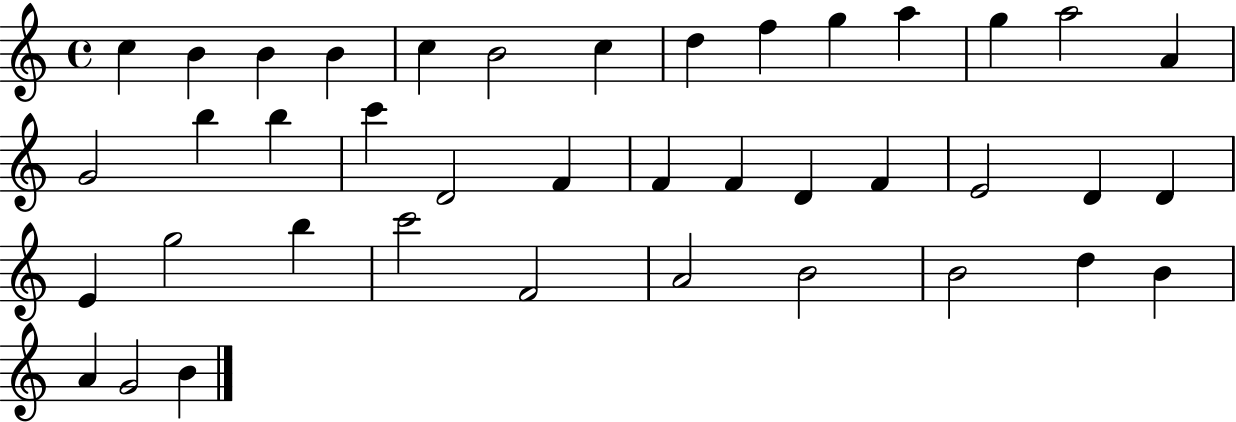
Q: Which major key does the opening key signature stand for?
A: C major